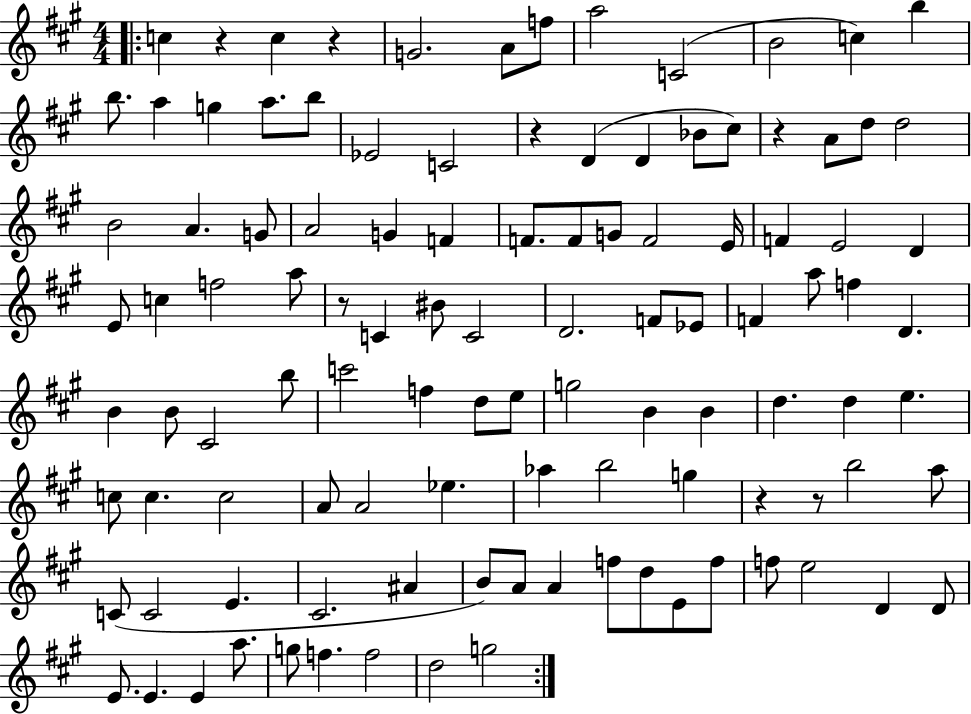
C5/q R/q C5/q R/q G4/h. A4/e F5/e A5/h C4/h B4/h C5/q B5/q B5/e. A5/q G5/q A5/e. B5/e Eb4/h C4/h R/q D4/q D4/q Bb4/e C#5/e R/q A4/e D5/e D5/h B4/h A4/q. G4/e A4/h G4/q F4/q F4/e. F4/e G4/e F4/h E4/s F4/q E4/h D4/q E4/e C5/q F5/h A5/e R/e C4/q B#4/e C4/h D4/h. F4/e Eb4/e F4/q A5/e F5/q D4/q. B4/q B4/e C#4/h B5/e C6/h F5/q D5/e E5/e G5/h B4/q B4/q D5/q. D5/q E5/q. C5/e C5/q. C5/h A4/e A4/h Eb5/q. Ab5/q B5/h G5/q R/q R/e B5/h A5/e C4/e C4/h E4/q. C#4/h. A#4/q B4/e A4/e A4/q F5/e D5/e E4/e F5/e F5/e E5/h D4/q D4/e E4/e. E4/q. E4/q A5/e. G5/e F5/q. F5/h D5/h G5/h